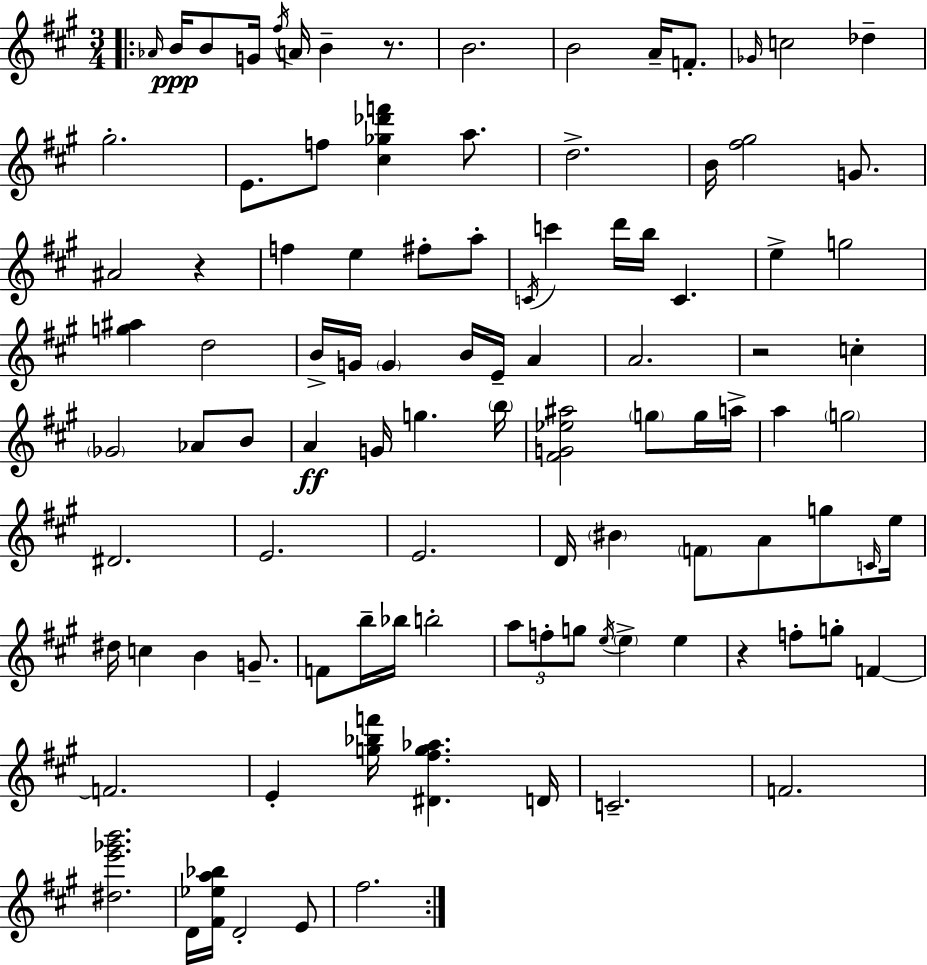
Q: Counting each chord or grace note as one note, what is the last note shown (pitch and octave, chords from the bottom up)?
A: F#5